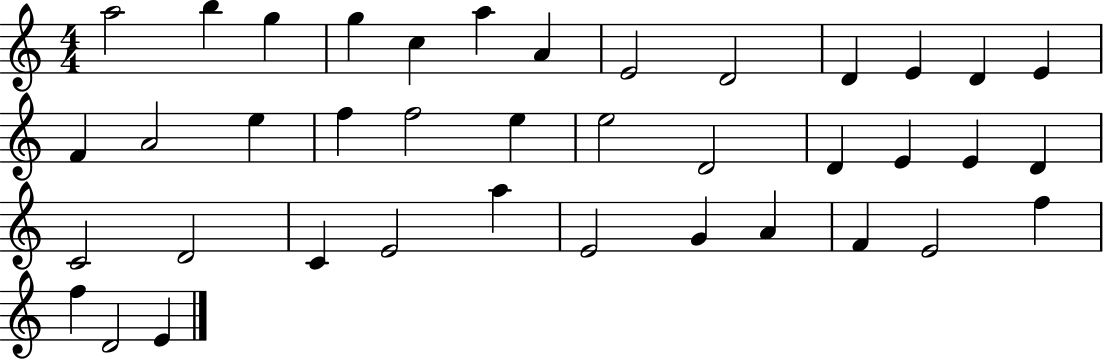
A5/h B5/q G5/q G5/q C5/q A5/q A4/q E4/h D4/h D4/q E4/q D4/q E4/q F4/q A4/h E5/q F5/q F5/h E5/q E5/h D4/h D4/q E4/q E4/q D4/q C4/h D4/h C4/q E4/h A5/q E4/h G4/q A4/q F4/q E4/h F5/q F5/q D4/h E4/q